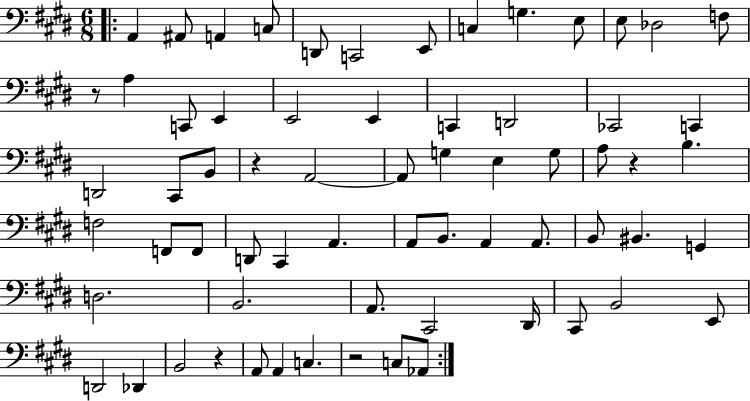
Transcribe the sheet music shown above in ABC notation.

X:1
T:
M:6/8
L:1/8
K:E clef=bass
|: A,,2 ^A,, =A,,2 =C, | =D,, =C,,4 E,, | =C,2 =G,3 E, | E, _D,4 =F, |
z A,2 =C,, E,,2 | E,,4 E,,2 | =C,,2 =D,,4 | _C,,4 =C,,2 |
=D,,4 C,, B,, | z2 A,,4- | A,, =G,2 E,2 =G, | A, z2 B,3 |
=F,4 =F,, =F,, | =D,, C,,2 A,,3 | A,, B,,3/2 A,,2 A,,3/2 | B,, ^B,,3 =G,,2 |
=D,6 | B,,6 | A,,3/2 C,,4 D,,/2 | C,, B,,4 E,, |
=D,,4 _D,,2 | B,,4 z2 | A,, A,,2 =C,3 | z4 =C, _A,, :|